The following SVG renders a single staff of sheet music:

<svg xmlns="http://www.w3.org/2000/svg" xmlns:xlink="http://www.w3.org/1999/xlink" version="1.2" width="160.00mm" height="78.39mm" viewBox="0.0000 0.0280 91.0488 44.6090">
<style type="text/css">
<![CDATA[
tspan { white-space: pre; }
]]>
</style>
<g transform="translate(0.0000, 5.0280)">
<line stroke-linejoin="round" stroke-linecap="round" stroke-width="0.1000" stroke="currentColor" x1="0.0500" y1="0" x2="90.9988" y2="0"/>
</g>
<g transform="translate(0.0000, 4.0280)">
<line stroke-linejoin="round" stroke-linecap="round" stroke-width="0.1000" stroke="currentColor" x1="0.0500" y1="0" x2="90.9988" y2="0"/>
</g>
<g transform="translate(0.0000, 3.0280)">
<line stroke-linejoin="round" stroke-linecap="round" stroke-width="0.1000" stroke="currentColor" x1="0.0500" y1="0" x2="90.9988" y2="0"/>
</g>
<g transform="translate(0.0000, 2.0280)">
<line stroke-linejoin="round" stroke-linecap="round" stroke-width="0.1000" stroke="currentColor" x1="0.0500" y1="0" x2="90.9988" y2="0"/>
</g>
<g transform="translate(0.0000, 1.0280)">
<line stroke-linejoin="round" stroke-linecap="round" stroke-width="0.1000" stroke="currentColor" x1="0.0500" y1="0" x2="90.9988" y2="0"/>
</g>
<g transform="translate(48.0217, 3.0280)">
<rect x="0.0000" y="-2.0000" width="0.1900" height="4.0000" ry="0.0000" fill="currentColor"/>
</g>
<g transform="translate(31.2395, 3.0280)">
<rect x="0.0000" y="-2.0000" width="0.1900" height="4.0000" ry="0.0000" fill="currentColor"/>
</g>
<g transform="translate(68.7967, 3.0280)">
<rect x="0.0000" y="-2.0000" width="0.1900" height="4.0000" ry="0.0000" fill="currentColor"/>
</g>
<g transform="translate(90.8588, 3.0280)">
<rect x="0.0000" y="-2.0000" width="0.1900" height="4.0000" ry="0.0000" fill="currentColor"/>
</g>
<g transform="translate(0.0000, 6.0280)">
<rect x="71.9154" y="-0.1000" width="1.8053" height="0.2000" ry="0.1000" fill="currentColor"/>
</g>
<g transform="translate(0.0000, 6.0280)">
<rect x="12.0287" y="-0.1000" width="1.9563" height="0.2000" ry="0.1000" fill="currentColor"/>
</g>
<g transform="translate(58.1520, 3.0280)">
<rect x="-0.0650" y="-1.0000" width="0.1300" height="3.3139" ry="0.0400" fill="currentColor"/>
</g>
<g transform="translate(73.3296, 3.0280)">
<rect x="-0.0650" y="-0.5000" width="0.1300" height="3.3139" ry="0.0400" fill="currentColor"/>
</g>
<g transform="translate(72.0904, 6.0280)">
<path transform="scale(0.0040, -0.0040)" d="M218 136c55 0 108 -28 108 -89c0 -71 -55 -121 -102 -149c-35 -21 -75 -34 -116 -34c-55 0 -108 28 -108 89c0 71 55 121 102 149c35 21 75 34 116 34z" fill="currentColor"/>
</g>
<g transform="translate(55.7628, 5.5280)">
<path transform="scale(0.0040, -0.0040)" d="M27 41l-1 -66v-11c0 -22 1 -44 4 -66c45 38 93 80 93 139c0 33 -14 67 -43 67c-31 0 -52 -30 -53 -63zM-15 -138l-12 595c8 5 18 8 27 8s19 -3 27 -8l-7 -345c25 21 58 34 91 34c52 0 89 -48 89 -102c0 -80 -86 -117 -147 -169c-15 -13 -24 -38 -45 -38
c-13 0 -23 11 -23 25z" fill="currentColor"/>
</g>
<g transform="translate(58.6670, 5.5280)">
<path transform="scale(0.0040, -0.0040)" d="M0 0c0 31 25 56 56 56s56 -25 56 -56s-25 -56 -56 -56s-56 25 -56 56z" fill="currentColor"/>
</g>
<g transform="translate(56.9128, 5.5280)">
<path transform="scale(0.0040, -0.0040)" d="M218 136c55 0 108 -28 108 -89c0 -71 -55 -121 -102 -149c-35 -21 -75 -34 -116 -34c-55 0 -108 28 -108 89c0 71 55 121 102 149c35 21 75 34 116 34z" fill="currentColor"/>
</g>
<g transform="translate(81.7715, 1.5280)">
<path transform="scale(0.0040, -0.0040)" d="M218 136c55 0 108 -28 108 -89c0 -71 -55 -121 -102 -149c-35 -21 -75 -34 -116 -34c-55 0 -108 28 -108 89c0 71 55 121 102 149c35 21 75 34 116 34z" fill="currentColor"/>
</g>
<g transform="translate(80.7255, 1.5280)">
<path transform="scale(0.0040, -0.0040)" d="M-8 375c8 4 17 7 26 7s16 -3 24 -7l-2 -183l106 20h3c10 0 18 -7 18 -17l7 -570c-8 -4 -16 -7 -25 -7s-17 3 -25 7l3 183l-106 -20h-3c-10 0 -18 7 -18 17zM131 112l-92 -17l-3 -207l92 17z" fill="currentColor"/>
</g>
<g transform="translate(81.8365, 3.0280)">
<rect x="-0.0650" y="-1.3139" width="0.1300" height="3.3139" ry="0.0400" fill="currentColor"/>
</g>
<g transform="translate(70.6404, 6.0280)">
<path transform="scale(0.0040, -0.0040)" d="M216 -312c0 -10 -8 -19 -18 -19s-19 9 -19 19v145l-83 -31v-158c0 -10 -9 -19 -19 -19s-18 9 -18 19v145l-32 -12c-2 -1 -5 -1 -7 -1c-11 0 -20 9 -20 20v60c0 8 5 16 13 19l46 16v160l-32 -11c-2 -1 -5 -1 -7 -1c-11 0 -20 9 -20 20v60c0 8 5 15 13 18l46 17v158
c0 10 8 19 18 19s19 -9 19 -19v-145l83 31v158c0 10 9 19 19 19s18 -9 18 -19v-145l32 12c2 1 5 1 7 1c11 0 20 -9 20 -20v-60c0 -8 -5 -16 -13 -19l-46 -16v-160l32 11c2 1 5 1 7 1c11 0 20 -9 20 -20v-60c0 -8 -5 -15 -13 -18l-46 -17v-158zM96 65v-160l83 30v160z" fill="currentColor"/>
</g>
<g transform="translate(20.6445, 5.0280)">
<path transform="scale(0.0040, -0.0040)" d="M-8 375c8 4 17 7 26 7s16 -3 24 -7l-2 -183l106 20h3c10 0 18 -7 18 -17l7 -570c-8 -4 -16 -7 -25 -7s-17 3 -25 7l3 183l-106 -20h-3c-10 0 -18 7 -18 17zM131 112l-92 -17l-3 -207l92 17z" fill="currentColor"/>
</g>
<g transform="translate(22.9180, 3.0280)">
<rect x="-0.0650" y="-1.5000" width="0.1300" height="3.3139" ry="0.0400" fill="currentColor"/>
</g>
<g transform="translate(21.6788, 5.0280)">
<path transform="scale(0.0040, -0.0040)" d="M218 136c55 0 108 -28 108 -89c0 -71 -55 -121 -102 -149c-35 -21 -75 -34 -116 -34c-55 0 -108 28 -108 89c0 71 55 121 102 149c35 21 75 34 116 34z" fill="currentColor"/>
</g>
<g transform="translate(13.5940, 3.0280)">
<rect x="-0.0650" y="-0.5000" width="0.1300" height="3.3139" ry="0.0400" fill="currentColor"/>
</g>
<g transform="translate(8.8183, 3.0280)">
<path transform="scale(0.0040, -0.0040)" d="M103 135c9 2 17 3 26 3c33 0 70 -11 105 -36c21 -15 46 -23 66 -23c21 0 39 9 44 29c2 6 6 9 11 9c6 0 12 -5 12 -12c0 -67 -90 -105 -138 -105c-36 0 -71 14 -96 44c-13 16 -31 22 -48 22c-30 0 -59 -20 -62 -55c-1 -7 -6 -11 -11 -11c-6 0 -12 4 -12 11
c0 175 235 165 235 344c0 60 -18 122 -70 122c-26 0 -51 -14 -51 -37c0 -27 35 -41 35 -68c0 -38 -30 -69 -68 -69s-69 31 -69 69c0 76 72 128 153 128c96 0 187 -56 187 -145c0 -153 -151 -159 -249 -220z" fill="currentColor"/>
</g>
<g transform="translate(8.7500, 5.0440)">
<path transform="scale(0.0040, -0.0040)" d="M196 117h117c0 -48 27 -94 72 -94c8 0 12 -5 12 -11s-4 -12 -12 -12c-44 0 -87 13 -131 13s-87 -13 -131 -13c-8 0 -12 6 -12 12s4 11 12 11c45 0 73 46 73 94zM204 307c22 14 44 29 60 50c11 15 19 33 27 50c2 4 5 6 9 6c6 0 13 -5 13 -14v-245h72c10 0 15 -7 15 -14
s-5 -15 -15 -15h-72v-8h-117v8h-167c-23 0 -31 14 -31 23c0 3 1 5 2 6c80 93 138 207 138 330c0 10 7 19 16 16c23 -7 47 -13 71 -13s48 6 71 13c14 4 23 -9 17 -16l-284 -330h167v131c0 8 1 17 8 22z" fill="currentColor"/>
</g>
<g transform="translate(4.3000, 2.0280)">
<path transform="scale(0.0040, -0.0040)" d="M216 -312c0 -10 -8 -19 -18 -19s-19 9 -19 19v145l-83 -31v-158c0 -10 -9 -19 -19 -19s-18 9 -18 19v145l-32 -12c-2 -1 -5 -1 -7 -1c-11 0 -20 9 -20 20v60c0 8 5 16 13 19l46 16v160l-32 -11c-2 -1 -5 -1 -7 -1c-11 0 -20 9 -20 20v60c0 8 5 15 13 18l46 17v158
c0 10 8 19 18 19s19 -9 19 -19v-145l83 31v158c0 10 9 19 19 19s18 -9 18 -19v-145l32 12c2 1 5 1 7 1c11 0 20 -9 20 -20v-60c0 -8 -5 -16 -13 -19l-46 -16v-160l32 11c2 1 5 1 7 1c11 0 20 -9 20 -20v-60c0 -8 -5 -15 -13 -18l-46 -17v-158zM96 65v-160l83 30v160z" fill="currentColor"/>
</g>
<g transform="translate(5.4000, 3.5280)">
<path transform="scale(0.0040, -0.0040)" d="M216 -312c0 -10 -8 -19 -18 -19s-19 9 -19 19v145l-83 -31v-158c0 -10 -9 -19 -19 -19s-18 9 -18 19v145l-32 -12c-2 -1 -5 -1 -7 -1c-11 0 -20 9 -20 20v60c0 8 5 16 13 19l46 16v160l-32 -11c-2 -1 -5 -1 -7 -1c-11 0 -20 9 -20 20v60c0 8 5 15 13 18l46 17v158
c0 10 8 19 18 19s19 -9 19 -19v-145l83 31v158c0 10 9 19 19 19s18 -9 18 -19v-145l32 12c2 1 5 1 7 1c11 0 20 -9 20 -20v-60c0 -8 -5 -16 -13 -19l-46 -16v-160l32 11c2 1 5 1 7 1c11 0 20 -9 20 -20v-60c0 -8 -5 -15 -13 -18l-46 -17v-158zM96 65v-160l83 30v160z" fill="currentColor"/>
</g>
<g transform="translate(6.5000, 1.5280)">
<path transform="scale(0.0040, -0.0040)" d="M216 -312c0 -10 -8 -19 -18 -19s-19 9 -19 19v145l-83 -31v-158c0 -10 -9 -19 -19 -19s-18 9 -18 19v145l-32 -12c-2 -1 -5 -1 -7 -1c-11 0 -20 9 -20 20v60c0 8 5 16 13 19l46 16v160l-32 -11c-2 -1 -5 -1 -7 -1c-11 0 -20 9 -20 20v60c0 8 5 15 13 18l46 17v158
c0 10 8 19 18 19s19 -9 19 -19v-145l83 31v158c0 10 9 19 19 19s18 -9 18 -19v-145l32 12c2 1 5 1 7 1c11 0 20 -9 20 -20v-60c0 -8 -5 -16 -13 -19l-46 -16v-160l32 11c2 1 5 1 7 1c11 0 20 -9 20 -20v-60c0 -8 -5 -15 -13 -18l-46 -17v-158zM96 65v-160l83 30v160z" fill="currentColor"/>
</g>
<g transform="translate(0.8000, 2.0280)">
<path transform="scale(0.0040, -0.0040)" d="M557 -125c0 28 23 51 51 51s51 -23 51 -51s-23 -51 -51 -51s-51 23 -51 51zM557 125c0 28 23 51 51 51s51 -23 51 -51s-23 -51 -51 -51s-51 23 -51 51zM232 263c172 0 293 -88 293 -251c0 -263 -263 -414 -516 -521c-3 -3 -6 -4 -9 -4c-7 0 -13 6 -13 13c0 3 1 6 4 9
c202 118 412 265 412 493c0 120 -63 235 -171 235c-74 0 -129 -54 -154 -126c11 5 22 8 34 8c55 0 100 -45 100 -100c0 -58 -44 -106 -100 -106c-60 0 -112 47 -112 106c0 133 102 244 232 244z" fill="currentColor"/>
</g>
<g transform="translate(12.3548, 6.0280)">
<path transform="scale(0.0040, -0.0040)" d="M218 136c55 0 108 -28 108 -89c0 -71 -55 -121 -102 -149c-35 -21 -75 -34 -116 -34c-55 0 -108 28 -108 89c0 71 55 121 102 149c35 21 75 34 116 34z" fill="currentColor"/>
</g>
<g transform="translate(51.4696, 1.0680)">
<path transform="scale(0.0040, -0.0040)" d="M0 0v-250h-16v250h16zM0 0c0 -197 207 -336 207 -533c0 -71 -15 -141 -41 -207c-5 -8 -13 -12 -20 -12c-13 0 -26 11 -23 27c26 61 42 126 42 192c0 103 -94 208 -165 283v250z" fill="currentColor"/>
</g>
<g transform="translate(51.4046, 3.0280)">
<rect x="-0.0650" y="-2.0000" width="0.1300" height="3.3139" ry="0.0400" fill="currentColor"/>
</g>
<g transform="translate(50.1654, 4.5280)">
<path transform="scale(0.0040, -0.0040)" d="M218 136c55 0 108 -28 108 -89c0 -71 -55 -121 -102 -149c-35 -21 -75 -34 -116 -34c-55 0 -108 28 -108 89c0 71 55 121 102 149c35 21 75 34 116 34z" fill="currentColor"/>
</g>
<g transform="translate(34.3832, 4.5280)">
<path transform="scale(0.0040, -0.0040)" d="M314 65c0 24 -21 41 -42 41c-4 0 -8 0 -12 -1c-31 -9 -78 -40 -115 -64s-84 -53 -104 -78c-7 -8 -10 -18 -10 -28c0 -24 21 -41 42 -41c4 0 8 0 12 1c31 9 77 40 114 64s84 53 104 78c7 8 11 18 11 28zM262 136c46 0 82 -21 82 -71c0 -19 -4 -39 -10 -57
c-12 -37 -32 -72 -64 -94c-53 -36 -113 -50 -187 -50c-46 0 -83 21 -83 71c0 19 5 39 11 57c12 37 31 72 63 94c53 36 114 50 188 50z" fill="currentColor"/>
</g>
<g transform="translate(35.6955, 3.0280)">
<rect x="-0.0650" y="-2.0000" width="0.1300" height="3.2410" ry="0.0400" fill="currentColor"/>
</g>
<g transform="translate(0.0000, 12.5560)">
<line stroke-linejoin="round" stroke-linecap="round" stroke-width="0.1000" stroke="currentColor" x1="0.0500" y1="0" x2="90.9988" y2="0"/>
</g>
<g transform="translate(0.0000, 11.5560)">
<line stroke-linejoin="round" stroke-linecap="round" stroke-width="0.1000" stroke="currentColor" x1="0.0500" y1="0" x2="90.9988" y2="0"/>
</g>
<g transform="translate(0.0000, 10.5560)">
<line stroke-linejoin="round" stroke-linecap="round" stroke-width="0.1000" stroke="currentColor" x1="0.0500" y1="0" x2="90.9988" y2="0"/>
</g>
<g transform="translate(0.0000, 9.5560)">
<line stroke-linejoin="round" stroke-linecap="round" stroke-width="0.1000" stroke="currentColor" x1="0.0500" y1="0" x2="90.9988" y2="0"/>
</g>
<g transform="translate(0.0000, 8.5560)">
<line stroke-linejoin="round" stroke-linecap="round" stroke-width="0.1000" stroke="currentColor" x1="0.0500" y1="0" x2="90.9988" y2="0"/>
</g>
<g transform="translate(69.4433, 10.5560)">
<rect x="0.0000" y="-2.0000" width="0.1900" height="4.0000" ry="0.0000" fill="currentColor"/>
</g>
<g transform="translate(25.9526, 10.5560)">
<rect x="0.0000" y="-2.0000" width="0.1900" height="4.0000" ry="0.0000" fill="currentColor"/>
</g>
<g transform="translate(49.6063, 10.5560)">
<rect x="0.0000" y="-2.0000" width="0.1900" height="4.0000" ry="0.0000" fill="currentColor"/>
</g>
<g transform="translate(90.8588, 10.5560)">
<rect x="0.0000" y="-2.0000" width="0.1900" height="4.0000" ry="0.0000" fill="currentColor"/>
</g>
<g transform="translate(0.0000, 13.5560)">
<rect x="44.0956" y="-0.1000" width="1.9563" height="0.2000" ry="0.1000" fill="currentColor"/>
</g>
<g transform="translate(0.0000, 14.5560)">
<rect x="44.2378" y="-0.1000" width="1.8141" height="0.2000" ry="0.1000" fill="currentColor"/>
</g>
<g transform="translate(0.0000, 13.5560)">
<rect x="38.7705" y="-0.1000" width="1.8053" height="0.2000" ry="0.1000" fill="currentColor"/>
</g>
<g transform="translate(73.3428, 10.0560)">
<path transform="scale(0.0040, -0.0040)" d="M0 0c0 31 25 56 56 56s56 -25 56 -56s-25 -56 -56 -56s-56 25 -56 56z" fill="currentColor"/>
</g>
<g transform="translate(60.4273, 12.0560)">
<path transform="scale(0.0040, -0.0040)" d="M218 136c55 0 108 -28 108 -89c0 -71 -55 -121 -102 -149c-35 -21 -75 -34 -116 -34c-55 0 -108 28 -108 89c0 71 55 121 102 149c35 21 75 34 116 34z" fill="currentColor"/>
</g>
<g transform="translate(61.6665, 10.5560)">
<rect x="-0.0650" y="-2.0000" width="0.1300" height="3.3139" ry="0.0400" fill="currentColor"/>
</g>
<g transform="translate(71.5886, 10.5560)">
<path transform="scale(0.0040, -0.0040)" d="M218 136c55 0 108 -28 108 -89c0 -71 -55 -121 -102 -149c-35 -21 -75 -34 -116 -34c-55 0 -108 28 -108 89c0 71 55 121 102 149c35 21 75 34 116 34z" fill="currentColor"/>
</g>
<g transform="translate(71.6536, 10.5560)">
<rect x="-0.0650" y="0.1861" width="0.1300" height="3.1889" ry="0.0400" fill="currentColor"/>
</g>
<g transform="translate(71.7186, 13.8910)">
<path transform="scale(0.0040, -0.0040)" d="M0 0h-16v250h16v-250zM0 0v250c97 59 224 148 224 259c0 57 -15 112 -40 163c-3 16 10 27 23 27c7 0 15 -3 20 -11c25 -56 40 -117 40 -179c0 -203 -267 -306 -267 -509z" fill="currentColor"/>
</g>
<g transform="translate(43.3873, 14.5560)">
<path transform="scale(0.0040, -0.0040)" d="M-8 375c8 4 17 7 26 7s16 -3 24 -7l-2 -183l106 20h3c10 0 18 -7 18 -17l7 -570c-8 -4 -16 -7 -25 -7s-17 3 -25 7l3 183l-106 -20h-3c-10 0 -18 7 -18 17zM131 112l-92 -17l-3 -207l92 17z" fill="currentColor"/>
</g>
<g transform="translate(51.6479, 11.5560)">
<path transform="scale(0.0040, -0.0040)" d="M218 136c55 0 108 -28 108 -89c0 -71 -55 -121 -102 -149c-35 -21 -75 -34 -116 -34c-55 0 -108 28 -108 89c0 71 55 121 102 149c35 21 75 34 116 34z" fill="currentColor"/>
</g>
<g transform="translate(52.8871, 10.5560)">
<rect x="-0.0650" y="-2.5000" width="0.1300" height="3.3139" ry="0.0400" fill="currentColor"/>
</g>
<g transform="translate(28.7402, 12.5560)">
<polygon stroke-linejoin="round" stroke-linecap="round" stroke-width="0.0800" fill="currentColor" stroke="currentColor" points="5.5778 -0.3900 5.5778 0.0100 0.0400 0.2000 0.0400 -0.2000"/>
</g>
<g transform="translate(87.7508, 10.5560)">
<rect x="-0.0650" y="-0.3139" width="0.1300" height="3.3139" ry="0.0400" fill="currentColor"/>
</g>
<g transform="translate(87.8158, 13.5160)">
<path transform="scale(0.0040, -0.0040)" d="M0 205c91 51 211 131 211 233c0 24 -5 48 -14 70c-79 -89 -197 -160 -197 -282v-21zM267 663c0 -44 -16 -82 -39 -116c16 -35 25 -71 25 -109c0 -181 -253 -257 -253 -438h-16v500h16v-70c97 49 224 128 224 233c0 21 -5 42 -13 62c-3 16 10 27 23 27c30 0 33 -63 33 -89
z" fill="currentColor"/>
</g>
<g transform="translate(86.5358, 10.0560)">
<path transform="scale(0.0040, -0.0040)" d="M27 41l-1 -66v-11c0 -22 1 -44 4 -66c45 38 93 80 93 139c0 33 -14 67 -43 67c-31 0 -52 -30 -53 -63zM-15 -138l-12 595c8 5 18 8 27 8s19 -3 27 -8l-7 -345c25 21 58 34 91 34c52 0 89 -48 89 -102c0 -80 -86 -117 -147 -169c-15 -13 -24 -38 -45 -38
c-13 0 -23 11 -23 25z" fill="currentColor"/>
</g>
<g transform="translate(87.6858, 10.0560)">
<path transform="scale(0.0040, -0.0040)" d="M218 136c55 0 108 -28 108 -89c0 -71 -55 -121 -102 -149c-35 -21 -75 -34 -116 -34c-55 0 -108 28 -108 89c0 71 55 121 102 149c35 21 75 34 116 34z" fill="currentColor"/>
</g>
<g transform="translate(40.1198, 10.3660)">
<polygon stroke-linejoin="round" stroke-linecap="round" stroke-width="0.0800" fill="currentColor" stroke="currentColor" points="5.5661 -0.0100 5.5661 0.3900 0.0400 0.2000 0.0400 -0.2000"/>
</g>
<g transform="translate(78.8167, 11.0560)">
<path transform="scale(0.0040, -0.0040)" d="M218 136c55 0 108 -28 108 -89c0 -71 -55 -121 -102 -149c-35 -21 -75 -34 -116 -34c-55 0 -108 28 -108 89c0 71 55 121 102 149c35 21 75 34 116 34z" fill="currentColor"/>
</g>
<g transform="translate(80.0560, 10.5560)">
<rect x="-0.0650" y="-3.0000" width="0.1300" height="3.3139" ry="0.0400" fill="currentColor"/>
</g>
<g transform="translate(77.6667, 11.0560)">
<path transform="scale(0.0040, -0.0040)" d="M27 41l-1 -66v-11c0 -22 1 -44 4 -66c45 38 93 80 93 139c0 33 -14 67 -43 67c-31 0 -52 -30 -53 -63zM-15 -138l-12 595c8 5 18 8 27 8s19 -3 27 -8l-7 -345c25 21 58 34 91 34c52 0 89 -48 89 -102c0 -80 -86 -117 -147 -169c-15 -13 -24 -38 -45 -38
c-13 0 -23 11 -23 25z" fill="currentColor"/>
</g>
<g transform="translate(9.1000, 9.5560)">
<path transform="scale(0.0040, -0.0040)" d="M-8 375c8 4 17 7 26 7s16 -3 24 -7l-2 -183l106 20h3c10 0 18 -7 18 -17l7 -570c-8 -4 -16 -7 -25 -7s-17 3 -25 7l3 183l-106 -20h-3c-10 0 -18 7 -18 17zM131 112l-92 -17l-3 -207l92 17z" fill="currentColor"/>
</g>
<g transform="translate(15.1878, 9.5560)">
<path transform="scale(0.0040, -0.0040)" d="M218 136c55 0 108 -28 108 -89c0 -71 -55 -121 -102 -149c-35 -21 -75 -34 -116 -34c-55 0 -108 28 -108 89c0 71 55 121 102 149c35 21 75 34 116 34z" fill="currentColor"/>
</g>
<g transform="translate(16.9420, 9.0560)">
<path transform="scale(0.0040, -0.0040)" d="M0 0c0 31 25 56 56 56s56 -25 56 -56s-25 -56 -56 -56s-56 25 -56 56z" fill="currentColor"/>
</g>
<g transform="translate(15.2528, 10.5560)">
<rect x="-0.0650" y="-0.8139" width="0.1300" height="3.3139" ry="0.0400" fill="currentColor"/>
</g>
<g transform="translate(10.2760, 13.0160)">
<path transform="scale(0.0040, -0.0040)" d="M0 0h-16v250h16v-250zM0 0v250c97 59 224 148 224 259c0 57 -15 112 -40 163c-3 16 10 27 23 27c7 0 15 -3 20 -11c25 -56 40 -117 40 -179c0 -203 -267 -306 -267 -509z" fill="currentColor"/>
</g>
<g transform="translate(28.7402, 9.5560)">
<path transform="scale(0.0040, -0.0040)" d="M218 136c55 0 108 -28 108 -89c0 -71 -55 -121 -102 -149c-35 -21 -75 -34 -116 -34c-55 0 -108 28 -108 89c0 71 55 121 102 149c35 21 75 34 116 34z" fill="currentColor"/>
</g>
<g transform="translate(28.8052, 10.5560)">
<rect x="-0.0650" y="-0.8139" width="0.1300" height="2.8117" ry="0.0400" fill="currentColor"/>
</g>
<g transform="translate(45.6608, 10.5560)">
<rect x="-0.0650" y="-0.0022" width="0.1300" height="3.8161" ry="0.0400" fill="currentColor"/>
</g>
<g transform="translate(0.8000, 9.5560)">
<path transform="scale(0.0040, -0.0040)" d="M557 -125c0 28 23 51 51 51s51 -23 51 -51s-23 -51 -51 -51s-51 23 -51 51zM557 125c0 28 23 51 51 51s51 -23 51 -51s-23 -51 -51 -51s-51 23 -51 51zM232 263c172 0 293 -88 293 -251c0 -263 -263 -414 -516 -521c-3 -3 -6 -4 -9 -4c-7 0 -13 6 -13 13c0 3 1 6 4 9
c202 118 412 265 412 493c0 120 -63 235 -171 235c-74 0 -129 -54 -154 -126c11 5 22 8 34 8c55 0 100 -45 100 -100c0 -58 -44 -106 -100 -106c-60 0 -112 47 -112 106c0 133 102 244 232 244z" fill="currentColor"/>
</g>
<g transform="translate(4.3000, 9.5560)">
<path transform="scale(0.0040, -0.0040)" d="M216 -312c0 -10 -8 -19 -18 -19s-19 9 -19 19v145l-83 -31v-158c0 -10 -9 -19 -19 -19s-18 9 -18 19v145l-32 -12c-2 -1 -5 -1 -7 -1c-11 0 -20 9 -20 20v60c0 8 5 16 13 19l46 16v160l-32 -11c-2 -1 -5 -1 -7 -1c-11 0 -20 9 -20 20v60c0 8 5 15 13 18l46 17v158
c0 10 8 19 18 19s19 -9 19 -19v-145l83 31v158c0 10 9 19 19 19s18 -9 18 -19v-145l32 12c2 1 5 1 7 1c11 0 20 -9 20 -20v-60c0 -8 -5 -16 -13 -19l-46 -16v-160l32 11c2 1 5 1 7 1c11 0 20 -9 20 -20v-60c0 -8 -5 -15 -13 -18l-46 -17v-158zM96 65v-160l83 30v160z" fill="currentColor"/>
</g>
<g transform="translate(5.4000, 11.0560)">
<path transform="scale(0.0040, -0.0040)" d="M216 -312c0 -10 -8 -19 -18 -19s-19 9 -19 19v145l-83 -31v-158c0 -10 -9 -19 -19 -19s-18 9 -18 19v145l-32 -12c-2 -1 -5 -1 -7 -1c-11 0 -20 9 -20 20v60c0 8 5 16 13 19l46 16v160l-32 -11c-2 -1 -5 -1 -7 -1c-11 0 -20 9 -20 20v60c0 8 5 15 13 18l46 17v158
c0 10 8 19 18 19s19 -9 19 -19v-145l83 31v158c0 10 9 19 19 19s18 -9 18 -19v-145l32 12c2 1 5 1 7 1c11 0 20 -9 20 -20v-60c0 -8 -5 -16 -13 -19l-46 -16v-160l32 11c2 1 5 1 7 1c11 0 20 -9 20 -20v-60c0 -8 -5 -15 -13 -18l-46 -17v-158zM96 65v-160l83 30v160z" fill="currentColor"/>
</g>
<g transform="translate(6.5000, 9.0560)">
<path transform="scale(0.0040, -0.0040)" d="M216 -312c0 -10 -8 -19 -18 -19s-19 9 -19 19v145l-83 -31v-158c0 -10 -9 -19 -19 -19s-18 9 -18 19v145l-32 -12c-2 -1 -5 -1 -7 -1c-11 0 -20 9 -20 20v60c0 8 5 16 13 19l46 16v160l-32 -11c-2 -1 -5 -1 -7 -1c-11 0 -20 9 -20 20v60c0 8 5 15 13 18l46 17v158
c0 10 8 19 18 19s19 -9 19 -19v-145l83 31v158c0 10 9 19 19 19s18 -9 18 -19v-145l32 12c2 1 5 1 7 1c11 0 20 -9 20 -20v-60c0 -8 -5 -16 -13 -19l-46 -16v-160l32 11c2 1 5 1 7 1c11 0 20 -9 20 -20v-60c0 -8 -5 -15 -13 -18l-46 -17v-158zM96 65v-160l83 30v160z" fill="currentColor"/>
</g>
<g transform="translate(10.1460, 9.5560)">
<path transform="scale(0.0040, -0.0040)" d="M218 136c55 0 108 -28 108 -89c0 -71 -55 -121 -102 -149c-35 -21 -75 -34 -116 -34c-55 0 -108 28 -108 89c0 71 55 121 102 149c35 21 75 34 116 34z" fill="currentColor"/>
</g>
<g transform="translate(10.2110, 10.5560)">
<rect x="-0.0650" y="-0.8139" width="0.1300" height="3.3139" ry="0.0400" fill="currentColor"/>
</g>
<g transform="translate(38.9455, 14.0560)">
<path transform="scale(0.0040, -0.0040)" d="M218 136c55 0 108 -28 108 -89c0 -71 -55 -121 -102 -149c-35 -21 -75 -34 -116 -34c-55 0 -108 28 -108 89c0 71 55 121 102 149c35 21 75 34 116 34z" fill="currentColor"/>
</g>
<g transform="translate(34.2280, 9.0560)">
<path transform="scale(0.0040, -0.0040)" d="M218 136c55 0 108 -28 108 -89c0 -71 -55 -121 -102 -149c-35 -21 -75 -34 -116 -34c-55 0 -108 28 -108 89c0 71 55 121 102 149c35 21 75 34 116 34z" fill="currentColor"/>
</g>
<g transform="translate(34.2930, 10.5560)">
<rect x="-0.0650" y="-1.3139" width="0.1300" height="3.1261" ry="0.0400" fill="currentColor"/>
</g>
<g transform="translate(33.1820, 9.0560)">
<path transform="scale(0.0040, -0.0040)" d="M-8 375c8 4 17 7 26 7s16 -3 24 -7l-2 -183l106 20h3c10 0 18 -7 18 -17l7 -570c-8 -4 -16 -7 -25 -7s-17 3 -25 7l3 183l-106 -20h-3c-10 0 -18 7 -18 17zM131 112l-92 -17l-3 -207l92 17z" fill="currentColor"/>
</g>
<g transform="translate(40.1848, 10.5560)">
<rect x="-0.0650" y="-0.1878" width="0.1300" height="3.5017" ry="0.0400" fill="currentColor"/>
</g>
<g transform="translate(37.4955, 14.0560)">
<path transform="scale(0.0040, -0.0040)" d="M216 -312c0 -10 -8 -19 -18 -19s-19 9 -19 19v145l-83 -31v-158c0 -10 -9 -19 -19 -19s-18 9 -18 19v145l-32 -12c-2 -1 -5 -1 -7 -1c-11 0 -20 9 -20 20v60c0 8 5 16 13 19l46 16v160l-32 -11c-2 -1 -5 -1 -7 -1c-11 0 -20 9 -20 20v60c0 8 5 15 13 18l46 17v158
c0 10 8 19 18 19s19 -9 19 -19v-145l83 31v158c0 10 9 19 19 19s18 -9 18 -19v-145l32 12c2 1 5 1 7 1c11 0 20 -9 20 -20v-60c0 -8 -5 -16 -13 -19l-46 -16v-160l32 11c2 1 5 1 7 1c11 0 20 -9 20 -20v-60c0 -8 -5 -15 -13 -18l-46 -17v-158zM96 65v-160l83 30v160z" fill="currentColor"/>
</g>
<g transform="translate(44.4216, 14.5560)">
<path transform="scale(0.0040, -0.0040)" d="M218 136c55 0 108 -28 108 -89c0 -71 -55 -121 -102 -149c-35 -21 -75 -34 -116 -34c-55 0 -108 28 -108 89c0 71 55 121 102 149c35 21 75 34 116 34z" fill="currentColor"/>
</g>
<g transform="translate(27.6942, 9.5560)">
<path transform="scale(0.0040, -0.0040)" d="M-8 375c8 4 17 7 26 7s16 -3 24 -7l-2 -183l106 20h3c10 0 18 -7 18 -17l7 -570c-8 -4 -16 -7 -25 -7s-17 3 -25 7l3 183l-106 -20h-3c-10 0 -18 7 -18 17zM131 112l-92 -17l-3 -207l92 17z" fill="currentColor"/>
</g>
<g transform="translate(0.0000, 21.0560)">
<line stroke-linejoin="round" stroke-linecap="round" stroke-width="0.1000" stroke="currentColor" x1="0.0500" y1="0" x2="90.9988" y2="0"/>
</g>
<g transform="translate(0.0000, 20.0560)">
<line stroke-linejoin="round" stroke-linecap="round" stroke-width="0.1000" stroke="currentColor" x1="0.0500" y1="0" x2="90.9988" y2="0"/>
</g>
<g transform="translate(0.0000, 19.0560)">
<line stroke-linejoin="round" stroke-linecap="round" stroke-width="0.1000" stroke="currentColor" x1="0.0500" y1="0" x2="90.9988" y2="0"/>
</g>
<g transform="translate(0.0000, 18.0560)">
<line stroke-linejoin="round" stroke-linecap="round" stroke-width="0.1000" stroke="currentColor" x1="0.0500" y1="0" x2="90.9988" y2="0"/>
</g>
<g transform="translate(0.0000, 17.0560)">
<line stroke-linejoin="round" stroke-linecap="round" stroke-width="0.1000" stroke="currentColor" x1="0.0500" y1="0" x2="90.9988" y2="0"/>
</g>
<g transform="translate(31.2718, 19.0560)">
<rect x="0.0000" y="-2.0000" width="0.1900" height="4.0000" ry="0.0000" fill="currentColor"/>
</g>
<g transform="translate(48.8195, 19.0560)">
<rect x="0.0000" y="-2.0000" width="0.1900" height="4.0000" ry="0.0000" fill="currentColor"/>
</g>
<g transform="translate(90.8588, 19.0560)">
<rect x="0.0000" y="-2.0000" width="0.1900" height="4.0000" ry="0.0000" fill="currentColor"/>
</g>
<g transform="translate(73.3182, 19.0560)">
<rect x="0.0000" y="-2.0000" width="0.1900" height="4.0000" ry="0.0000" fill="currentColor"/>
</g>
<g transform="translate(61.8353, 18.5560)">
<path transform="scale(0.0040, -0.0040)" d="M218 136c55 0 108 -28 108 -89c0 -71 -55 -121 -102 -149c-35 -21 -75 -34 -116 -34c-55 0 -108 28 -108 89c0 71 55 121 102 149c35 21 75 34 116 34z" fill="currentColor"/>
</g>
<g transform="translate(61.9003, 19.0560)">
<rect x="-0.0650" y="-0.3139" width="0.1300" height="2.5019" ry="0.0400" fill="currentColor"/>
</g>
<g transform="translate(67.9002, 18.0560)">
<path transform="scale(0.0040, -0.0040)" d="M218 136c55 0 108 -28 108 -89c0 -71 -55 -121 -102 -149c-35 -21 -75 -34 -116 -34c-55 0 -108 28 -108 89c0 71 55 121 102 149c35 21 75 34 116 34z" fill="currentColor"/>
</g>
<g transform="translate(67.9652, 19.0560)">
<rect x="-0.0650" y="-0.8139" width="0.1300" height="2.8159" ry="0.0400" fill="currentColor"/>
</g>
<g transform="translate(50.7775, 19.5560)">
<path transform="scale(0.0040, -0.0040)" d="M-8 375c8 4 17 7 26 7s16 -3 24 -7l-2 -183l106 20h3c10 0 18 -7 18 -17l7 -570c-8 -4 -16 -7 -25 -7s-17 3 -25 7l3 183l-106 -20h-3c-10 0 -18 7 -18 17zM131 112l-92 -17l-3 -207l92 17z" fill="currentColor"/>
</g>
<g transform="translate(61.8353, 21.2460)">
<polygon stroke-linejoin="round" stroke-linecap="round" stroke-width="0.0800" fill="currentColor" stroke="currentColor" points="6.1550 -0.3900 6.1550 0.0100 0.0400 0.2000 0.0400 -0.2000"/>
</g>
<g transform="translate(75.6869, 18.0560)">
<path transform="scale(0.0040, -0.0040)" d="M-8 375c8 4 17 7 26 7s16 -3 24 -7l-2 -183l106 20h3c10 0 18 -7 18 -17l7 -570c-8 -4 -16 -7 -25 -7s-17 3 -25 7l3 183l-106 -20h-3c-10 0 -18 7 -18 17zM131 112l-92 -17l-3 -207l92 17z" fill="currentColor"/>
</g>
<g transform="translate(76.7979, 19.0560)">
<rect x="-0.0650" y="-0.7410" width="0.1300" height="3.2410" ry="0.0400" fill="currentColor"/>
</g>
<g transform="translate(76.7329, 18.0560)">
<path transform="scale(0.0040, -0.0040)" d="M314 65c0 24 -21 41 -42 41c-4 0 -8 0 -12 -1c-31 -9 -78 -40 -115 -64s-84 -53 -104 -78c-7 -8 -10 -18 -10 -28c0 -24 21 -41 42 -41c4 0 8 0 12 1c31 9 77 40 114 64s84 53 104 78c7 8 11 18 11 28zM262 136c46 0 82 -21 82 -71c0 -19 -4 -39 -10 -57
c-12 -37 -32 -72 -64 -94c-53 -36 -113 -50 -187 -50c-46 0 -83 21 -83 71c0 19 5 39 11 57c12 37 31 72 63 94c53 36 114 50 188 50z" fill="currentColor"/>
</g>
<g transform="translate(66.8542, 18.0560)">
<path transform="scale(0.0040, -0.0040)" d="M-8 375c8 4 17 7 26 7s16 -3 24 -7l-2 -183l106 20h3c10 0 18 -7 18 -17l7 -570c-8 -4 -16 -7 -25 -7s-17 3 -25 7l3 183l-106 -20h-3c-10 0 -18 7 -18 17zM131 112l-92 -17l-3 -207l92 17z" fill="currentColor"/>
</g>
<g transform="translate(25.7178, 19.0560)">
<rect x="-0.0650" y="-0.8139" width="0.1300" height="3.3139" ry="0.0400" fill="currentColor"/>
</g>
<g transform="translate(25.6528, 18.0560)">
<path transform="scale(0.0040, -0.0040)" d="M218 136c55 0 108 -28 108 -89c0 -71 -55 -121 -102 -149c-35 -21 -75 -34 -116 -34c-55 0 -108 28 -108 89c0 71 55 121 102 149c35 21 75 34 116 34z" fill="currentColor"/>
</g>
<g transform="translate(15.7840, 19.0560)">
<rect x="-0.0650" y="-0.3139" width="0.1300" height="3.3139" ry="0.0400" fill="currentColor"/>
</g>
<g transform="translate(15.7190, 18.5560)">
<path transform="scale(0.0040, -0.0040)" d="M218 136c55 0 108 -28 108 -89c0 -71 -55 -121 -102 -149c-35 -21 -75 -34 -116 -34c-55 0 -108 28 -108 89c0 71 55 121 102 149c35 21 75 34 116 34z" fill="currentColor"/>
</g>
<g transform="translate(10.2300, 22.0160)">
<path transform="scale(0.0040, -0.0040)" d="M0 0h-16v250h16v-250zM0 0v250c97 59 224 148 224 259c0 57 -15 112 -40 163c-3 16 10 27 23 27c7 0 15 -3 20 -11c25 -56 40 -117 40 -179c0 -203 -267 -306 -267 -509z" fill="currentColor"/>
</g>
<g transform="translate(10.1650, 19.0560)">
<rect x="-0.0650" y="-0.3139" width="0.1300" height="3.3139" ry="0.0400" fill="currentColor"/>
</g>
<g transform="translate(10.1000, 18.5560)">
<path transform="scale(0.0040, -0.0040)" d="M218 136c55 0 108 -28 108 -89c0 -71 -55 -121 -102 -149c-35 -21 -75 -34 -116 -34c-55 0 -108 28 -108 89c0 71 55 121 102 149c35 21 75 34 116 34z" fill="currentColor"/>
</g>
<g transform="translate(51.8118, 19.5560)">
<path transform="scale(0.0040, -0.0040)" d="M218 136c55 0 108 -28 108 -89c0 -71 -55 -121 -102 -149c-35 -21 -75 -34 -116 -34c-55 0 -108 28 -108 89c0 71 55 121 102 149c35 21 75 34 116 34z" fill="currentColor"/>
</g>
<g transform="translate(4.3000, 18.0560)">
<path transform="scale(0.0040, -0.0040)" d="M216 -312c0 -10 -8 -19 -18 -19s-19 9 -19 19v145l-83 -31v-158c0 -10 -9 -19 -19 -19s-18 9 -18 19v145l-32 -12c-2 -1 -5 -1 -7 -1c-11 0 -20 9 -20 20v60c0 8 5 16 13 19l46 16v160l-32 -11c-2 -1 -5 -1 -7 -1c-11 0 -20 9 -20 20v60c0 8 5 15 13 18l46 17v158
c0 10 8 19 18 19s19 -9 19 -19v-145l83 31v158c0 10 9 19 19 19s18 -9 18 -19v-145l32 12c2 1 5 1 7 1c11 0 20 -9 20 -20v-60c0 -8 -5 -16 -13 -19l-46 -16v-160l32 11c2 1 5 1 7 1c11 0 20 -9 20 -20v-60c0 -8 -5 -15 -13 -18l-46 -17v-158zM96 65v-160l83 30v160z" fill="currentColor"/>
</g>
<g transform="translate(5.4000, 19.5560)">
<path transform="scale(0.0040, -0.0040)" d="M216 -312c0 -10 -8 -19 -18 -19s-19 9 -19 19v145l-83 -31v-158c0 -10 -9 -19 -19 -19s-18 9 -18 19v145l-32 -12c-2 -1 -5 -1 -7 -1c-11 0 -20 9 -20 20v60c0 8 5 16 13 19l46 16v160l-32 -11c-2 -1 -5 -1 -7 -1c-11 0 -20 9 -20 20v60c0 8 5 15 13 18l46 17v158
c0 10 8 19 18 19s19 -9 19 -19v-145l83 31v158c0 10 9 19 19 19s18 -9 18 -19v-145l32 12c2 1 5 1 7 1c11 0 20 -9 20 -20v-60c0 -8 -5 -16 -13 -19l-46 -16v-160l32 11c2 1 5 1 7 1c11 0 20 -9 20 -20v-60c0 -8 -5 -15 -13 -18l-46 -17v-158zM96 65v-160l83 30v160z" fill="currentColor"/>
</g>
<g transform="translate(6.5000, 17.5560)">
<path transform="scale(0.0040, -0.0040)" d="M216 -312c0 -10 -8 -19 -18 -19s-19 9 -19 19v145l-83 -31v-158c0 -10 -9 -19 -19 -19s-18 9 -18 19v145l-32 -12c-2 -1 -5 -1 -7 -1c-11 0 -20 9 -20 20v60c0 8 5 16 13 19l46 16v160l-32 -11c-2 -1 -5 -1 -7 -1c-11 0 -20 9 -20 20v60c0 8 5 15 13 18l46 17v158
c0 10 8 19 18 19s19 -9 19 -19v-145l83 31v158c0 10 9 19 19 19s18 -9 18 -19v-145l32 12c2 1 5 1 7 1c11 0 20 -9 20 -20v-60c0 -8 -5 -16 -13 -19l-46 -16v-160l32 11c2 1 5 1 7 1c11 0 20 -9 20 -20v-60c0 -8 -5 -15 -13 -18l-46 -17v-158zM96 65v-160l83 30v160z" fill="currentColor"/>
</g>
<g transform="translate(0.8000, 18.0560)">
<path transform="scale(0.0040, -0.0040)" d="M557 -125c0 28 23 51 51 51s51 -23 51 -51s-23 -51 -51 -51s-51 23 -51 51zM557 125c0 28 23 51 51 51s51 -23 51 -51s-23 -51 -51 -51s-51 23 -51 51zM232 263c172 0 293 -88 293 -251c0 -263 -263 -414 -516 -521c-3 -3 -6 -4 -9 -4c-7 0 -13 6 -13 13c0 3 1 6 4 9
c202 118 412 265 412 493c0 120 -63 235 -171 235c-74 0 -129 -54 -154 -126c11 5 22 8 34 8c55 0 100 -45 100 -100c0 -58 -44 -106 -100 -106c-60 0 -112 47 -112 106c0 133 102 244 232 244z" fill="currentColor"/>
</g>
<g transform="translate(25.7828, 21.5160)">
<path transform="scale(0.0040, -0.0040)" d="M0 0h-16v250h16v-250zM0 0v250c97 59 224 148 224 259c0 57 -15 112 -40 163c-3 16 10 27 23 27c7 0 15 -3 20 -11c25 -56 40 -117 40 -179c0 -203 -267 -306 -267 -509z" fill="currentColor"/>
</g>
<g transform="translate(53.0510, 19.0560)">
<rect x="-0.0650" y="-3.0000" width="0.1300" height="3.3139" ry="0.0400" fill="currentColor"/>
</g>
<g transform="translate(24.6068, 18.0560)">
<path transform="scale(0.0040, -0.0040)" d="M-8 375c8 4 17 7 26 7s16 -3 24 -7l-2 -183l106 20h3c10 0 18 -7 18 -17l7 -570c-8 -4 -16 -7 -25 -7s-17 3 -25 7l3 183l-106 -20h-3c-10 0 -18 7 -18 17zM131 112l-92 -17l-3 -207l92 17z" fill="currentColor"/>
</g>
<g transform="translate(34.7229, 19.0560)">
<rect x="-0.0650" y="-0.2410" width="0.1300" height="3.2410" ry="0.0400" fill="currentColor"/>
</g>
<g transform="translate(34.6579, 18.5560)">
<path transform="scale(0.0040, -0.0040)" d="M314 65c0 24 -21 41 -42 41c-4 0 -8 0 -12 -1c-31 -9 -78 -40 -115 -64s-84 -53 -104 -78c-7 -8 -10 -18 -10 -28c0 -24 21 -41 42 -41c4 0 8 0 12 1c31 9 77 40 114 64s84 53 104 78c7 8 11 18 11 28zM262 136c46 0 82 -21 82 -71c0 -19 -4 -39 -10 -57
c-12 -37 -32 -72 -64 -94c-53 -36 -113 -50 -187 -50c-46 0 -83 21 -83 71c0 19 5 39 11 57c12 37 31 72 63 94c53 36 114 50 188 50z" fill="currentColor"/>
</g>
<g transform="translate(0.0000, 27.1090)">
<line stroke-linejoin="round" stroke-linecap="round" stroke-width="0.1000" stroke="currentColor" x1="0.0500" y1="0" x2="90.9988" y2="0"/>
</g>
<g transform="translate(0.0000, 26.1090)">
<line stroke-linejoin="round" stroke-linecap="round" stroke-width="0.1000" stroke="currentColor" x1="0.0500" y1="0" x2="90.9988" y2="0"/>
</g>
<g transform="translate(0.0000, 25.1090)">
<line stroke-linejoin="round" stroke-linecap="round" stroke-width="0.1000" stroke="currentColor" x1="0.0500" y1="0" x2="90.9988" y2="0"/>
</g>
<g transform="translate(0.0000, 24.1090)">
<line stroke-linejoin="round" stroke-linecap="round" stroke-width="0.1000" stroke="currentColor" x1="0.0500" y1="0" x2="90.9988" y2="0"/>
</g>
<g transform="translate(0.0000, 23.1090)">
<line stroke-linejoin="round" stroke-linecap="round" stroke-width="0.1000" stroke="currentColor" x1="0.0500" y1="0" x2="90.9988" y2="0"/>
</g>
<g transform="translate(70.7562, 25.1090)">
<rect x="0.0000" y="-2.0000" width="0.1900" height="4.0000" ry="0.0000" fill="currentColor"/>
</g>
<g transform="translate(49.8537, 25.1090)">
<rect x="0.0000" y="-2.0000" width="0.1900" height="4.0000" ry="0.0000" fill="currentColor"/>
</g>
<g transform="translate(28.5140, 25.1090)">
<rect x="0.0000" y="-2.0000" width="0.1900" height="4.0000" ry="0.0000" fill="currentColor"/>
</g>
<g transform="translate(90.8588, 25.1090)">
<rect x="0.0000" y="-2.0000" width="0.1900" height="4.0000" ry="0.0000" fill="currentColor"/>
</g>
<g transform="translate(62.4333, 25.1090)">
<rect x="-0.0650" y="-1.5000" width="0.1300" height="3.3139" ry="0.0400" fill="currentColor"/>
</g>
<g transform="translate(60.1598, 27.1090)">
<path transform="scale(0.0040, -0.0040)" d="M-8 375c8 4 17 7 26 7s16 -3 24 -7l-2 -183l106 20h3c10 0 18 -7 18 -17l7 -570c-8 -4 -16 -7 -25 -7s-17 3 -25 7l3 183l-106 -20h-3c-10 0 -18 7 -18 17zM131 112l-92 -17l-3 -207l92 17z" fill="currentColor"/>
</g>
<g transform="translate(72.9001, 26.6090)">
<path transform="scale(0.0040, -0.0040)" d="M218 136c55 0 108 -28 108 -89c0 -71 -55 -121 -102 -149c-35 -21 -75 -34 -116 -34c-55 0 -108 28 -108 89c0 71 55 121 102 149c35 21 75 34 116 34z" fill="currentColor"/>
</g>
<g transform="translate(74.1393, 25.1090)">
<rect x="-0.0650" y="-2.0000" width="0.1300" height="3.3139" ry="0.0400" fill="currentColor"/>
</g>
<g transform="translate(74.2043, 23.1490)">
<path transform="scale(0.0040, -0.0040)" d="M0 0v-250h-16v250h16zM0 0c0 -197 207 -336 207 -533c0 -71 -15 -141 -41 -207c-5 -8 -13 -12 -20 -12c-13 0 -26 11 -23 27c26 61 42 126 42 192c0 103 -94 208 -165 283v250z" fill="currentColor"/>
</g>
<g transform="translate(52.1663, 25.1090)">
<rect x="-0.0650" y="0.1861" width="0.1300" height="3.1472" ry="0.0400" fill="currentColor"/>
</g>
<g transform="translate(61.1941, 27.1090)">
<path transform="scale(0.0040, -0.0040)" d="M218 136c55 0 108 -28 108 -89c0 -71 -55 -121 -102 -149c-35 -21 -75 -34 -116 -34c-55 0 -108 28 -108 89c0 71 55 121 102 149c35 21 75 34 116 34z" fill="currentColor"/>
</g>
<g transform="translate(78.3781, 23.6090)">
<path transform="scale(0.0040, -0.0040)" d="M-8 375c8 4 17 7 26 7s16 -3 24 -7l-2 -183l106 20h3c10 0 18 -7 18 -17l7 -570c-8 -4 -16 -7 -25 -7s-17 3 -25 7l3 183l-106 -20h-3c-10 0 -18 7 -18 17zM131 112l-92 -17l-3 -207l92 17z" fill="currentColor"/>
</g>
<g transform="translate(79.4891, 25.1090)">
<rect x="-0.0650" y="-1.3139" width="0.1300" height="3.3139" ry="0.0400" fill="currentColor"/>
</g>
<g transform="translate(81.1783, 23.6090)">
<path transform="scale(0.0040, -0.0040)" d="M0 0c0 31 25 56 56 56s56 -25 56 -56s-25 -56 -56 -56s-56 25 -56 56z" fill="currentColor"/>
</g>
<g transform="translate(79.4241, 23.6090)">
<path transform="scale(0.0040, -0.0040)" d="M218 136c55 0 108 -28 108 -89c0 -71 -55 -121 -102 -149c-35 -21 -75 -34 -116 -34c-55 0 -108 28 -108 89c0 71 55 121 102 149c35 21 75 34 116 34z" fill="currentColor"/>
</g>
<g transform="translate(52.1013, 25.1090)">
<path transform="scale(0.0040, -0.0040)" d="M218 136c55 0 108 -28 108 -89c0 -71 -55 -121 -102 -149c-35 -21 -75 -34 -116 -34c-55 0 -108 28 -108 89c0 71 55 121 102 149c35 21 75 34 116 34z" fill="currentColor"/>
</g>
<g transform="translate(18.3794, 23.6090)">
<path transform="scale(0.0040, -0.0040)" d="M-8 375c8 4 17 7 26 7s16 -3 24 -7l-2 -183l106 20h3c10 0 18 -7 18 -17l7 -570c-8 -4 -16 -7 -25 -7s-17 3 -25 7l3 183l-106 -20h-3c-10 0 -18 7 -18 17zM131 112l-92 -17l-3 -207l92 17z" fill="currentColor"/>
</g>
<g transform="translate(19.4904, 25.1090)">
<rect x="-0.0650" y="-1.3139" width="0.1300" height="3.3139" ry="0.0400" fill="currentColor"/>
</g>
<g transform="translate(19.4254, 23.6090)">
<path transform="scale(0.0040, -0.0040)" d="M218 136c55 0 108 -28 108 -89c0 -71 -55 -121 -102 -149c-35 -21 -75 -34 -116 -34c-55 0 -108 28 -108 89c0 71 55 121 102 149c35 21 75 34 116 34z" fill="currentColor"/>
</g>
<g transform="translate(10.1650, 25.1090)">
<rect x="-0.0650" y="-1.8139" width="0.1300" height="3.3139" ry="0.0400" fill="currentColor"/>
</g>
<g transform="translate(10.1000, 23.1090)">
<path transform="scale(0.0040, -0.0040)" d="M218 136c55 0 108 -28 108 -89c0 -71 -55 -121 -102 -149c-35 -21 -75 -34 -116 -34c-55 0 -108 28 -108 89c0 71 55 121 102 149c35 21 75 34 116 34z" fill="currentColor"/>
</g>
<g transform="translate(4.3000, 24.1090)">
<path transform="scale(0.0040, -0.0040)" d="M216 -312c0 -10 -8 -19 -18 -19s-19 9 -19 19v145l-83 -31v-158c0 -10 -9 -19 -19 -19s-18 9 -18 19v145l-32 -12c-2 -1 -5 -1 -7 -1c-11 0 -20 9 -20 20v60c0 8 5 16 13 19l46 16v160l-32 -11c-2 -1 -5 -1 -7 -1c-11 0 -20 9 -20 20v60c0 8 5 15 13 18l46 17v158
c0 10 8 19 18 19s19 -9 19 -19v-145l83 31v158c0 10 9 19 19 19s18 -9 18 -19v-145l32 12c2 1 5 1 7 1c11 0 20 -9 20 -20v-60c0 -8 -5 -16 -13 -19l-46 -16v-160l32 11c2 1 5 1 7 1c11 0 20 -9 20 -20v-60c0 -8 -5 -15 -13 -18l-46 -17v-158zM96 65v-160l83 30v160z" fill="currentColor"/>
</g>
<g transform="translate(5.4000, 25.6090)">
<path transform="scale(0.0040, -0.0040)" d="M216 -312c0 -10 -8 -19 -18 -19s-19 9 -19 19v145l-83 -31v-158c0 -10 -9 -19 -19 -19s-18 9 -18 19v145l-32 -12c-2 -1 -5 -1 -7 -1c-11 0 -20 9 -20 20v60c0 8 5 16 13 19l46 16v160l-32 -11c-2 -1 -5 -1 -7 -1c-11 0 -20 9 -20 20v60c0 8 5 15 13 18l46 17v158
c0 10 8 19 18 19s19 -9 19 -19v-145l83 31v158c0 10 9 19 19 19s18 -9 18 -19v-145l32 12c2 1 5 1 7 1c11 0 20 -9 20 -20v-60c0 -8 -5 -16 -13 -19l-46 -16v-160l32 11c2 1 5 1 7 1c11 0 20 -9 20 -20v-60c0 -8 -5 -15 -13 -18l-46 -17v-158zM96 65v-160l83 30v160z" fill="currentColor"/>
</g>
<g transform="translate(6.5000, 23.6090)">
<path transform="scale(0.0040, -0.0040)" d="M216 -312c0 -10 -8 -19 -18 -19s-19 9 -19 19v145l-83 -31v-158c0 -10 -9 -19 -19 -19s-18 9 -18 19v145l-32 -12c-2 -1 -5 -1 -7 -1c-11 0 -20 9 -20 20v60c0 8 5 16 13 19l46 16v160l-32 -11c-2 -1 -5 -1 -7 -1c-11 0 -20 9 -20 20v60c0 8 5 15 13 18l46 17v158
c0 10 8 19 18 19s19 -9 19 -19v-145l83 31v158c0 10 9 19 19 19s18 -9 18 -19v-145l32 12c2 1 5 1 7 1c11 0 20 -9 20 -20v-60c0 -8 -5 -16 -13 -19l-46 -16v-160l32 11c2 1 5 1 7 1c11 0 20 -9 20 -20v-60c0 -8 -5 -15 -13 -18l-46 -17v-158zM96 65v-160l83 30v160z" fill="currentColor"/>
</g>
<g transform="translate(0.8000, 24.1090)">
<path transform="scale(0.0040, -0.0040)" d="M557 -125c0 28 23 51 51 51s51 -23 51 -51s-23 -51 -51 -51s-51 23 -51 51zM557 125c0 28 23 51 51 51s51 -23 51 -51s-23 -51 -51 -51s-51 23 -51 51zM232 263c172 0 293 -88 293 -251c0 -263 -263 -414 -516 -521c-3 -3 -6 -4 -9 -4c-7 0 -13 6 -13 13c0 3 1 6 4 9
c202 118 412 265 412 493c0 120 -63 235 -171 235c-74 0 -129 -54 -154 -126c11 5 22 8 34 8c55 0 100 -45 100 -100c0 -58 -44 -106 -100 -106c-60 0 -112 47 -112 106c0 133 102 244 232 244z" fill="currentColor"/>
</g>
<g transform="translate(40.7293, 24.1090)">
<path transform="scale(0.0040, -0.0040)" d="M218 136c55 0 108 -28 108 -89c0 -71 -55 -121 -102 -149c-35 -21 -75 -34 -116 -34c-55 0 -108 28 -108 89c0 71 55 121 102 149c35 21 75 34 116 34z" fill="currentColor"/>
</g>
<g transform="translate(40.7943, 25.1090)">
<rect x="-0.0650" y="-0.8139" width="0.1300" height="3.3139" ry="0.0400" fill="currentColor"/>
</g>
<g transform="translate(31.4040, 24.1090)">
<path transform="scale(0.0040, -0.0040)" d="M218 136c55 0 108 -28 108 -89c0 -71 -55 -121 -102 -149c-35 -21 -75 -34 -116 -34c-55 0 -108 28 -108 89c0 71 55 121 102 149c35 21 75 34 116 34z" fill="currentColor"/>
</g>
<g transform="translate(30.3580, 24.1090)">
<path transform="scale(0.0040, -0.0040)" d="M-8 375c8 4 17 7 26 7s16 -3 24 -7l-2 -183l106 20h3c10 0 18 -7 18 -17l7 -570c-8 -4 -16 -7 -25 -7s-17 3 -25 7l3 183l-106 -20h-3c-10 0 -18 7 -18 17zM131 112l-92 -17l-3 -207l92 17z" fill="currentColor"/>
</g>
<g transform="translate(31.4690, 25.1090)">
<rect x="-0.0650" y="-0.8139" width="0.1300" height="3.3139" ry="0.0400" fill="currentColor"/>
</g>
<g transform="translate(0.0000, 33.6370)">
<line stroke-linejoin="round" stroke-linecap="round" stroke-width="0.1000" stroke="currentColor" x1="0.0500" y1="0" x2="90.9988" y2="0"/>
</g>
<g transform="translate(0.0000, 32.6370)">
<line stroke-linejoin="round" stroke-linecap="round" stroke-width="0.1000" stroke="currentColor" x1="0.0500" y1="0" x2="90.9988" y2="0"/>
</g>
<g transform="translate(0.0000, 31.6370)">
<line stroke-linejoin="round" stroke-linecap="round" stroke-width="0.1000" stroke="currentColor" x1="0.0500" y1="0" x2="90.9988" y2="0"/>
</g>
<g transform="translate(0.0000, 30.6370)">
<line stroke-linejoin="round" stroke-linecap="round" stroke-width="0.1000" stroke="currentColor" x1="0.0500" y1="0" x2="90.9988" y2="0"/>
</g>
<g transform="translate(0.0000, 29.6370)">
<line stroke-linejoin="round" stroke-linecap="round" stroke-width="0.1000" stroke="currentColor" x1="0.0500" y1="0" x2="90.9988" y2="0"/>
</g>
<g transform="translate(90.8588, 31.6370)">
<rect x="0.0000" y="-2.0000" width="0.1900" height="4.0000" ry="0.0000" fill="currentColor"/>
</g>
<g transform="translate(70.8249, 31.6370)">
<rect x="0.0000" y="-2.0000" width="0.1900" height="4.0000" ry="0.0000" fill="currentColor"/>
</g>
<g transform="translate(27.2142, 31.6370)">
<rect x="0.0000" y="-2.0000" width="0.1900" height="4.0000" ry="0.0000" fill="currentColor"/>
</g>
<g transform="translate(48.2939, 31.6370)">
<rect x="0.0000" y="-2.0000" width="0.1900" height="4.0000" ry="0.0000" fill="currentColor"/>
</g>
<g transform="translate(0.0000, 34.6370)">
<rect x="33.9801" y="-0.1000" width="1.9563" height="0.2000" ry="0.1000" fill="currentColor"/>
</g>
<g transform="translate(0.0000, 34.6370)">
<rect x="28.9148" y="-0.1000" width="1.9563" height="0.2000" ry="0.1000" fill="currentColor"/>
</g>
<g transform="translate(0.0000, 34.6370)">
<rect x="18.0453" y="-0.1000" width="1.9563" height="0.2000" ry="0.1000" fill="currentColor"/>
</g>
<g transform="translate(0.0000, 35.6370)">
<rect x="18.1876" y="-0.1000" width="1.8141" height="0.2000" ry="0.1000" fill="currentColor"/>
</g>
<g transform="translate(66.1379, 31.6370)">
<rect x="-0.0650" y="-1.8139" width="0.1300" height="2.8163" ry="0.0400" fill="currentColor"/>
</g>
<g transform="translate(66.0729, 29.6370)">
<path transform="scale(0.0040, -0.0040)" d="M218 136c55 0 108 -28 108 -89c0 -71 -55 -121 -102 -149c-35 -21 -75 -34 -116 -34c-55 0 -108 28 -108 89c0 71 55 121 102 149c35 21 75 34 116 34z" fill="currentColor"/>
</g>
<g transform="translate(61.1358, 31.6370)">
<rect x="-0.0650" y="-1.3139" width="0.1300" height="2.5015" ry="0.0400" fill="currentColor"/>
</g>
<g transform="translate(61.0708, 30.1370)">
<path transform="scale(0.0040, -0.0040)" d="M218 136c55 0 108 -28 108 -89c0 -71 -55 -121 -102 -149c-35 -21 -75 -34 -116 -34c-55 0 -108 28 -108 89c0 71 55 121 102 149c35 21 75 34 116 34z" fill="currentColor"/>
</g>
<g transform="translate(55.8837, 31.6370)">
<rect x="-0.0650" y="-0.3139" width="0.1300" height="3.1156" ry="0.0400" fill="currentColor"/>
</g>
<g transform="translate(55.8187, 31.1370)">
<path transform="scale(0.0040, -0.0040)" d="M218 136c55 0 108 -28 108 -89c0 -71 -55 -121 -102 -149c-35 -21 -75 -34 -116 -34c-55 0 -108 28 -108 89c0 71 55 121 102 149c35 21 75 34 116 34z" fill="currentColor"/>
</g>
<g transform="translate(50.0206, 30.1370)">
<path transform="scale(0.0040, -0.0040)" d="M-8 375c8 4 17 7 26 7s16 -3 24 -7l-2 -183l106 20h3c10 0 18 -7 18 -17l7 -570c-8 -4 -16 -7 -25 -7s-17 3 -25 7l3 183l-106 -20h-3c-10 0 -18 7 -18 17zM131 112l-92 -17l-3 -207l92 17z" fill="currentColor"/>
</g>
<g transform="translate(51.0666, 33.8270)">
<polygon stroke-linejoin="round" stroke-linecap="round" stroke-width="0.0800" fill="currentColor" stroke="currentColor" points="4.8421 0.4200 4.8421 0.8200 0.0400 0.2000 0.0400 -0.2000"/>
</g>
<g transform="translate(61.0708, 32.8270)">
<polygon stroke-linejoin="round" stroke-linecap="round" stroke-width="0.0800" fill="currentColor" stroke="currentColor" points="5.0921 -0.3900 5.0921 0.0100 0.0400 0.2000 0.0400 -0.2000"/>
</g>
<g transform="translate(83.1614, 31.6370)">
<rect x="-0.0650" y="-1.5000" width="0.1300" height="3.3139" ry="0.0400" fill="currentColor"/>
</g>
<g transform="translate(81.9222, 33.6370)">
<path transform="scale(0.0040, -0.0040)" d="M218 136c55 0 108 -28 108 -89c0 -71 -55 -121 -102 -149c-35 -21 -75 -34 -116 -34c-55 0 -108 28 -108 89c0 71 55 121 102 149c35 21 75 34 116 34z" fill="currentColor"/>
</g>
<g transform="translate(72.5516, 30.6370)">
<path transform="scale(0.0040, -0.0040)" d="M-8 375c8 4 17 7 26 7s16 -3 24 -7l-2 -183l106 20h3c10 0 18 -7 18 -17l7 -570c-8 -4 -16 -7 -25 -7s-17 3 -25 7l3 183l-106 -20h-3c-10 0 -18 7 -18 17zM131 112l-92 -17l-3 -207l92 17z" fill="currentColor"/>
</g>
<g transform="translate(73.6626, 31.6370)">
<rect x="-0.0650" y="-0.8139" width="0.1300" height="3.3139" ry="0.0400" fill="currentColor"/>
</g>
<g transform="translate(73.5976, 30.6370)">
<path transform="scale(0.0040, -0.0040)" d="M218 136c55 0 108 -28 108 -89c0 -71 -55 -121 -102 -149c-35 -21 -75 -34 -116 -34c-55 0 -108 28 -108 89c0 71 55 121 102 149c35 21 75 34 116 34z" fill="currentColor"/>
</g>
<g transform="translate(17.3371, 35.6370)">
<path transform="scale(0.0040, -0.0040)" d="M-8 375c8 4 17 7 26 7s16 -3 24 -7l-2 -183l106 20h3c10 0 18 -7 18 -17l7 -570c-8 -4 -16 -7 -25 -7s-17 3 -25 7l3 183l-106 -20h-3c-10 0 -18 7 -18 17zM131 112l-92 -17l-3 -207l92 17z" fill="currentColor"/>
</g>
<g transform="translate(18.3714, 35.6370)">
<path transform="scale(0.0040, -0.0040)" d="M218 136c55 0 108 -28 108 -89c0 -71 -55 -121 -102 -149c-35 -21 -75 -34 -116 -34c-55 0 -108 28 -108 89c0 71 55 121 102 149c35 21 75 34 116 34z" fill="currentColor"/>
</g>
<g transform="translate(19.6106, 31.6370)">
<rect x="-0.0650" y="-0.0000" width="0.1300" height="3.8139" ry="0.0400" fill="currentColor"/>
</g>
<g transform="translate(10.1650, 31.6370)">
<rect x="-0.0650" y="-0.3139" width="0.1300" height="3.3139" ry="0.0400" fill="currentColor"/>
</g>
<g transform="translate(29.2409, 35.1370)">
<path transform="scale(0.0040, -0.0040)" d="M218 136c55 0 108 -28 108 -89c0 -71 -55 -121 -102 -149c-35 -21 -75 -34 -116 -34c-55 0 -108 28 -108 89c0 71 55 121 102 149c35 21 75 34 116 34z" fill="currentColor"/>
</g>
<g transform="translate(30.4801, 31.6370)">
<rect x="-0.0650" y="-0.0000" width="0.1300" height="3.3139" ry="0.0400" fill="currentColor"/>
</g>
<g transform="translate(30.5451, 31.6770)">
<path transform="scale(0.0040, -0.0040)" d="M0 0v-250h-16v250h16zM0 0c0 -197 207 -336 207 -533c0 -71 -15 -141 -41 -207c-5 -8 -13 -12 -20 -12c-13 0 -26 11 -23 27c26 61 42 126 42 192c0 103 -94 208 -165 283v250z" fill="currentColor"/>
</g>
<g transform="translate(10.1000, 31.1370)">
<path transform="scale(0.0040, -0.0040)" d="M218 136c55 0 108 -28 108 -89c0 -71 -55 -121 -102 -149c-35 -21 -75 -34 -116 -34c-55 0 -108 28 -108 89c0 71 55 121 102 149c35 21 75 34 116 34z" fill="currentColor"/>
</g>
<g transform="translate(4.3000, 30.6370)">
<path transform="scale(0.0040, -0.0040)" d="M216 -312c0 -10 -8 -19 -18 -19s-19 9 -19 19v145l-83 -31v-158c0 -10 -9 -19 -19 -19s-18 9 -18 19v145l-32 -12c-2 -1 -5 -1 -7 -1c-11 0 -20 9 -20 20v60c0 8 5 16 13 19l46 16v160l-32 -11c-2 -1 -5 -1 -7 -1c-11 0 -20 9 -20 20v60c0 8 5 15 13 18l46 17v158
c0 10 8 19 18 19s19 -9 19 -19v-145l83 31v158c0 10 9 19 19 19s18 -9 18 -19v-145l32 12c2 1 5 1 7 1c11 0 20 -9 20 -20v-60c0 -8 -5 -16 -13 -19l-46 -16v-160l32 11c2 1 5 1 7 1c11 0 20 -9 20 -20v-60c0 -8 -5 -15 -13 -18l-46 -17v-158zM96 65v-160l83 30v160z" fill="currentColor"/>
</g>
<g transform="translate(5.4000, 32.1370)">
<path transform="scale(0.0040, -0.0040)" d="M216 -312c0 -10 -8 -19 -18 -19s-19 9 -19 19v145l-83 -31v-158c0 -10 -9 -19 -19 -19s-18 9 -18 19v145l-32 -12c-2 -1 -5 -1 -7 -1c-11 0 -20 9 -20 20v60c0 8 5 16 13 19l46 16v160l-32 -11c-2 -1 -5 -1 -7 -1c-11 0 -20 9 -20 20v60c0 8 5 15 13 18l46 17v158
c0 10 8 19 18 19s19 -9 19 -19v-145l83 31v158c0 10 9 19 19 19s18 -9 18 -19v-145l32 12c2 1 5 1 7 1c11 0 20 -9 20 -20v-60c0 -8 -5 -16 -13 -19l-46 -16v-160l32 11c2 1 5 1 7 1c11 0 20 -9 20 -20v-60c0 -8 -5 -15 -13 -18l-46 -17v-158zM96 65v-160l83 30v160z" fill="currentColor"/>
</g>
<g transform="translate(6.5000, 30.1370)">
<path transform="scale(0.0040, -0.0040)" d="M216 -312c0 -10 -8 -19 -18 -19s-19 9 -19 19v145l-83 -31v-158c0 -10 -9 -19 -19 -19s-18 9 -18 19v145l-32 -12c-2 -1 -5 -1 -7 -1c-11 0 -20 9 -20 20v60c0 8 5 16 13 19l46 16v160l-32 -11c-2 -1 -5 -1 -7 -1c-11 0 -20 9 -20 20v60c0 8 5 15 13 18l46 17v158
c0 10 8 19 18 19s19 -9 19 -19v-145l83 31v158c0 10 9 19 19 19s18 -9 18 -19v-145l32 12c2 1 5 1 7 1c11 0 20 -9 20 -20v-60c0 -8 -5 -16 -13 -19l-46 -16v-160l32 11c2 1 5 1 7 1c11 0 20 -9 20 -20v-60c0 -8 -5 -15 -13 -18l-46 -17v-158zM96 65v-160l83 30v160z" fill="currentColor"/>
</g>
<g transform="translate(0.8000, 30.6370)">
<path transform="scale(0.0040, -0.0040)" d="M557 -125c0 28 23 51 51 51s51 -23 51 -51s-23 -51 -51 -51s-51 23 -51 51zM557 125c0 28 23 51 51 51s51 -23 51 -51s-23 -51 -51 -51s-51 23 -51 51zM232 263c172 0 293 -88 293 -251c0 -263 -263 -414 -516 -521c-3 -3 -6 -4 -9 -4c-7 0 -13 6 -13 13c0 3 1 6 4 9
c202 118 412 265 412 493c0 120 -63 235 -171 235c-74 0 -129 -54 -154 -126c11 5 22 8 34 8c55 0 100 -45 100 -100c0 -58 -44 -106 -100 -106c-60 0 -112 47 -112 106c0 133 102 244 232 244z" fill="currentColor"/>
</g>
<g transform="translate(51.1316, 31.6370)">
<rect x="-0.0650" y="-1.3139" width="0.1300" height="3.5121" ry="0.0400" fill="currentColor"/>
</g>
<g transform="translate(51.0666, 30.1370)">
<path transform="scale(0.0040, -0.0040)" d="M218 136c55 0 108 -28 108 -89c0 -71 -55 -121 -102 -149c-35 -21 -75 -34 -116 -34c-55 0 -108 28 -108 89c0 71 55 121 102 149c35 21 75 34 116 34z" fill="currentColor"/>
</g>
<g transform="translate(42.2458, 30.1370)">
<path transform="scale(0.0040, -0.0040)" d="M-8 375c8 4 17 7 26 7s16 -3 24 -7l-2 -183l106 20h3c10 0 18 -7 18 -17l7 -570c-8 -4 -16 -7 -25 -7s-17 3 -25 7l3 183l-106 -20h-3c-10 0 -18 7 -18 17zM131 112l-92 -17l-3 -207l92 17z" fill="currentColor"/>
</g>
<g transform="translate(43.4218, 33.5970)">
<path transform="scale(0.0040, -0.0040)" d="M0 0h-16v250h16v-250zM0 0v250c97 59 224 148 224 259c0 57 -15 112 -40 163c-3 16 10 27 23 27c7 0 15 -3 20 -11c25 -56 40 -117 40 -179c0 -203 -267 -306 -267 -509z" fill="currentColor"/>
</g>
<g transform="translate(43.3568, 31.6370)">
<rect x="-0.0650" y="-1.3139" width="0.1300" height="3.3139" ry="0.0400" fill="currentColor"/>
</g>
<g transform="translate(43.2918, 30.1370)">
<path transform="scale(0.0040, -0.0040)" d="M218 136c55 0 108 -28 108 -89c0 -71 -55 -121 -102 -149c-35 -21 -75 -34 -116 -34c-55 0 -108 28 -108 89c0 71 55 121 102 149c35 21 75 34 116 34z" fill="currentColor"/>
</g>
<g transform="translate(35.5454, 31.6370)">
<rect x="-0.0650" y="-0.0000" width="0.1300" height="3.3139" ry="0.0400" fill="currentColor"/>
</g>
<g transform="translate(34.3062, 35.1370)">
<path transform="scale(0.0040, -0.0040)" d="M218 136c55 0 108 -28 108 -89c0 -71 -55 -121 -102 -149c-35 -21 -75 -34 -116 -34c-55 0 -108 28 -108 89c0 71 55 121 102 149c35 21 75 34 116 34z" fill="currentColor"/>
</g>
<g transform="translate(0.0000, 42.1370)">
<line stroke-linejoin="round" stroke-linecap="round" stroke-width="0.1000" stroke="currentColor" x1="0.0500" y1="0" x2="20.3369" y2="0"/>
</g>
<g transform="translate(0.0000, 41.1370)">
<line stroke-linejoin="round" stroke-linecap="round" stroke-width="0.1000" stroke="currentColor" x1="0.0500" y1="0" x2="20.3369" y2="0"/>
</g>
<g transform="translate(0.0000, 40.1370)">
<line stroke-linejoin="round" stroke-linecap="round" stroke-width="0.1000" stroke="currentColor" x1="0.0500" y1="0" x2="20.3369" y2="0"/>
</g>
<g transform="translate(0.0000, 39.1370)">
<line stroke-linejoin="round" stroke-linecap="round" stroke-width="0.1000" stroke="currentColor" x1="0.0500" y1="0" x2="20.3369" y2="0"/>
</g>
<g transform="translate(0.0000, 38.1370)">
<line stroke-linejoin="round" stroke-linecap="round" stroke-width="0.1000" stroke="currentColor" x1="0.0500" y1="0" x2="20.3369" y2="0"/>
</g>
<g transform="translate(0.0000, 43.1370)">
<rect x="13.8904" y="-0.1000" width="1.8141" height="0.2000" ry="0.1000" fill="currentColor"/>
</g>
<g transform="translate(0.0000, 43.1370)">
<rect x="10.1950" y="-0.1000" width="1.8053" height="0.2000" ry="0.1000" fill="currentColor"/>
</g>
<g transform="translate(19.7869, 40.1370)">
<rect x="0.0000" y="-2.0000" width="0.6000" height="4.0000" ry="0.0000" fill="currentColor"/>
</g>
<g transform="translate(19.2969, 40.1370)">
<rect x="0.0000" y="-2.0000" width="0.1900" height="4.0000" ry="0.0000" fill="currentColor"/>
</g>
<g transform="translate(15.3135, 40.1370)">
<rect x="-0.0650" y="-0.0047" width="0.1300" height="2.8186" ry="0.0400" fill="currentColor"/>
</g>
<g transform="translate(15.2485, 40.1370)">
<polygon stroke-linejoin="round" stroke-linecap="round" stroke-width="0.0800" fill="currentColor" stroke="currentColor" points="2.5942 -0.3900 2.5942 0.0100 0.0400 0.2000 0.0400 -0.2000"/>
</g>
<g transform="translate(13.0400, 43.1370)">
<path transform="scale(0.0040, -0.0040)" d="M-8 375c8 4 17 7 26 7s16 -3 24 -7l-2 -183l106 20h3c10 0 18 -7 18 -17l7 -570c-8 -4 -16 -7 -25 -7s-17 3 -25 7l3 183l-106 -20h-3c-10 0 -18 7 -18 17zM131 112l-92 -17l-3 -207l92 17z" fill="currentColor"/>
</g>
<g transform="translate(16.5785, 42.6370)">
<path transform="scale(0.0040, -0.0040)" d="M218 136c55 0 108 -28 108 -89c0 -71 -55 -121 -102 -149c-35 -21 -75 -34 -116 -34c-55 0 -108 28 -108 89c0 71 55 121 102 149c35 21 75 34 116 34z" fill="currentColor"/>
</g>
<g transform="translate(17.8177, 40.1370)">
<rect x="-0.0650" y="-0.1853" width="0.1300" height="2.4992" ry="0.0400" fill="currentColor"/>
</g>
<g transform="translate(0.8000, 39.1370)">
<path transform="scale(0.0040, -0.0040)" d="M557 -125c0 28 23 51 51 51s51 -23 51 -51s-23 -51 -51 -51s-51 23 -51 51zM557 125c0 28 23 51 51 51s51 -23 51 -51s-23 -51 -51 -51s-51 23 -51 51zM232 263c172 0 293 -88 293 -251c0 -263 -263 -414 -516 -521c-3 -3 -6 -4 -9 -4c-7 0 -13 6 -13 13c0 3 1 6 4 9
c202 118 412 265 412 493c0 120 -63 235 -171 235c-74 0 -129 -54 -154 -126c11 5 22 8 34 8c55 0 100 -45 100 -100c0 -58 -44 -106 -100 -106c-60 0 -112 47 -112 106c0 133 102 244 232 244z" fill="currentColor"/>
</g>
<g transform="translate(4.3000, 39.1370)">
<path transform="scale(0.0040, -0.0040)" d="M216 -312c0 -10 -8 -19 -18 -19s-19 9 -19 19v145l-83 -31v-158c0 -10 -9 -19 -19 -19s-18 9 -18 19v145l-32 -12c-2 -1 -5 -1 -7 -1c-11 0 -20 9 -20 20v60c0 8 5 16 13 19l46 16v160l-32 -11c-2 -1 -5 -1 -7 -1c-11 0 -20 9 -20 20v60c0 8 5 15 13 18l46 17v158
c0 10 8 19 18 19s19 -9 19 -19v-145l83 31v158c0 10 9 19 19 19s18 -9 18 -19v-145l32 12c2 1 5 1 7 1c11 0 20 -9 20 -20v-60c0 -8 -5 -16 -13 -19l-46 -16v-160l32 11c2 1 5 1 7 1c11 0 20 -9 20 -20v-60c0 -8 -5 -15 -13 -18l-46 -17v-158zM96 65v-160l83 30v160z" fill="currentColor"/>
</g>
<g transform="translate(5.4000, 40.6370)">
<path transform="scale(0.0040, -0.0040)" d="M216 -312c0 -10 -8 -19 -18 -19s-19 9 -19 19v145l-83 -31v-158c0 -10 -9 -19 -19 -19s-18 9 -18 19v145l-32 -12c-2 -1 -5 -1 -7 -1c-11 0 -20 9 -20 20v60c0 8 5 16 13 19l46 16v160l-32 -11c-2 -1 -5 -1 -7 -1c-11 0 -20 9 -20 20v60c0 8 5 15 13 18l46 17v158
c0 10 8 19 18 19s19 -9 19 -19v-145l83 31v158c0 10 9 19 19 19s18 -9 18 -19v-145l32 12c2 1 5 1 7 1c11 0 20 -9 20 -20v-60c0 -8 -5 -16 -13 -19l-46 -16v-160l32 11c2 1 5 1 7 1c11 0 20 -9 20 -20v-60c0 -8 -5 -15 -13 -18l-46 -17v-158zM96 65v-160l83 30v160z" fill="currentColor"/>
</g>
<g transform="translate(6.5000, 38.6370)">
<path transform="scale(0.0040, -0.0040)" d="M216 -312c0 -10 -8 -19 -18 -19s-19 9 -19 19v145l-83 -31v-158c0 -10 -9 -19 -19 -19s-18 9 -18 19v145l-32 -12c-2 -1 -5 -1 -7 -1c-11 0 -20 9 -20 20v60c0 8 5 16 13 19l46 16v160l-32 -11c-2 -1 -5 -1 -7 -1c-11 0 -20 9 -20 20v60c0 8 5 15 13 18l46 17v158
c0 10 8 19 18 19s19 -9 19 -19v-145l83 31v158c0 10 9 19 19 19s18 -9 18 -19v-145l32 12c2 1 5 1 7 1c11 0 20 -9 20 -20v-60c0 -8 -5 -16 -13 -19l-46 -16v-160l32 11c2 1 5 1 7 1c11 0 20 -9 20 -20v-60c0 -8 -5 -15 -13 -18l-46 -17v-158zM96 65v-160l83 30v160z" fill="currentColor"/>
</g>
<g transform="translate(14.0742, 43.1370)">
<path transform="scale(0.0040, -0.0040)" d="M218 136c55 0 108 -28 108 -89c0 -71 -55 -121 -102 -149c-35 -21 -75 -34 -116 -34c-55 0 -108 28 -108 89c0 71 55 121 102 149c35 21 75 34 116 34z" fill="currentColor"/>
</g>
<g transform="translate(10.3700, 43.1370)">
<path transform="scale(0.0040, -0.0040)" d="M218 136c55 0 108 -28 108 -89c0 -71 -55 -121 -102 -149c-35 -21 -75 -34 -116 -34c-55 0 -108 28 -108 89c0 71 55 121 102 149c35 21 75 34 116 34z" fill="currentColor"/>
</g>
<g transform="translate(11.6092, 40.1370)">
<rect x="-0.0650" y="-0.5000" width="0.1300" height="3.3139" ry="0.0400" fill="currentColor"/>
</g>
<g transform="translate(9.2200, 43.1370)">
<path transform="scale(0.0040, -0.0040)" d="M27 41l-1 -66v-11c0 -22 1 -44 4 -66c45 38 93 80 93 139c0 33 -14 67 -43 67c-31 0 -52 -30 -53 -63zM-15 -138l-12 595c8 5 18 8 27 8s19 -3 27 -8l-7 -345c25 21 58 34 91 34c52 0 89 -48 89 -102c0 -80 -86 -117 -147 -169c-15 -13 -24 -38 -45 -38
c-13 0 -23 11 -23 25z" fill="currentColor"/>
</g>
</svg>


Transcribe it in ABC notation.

X:1
T:
M:2/4
L:1/8
K:A clef=bass
E,,2 =G,,2 | A,,4 | A,, _F,,3 | ^E,,2 =G,2 |
=F, =F,3 | =F, =G, ^D,, =C,, | B,,2 A,,2 | D,3/2 _C,2 _E,/2 |
E, E,2 =F, | E,4 | =C,2 E, =F, | =F,4 |
A,2 =G,2 | =F,2 =F,2 | D,2 =G,,2 | A,, =G,3 |
E,2 =C,,2 | D,, D,,2 =G, | =G, E, =G, A, | =F,2 G,,2 |
_E,,2 =E,, F,, |]